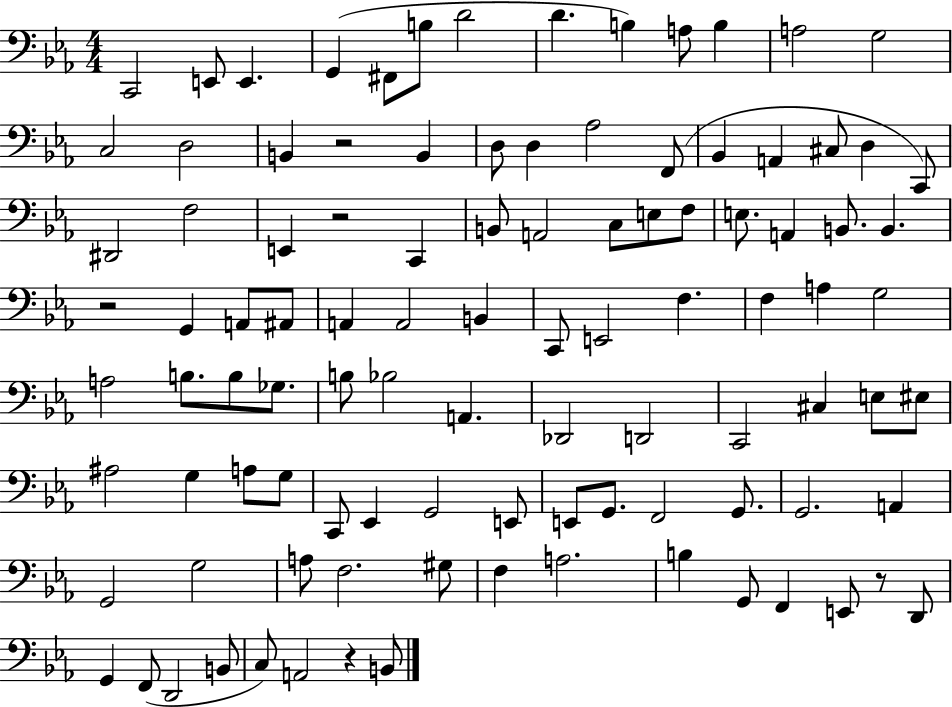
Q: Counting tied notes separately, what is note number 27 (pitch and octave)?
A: D#2